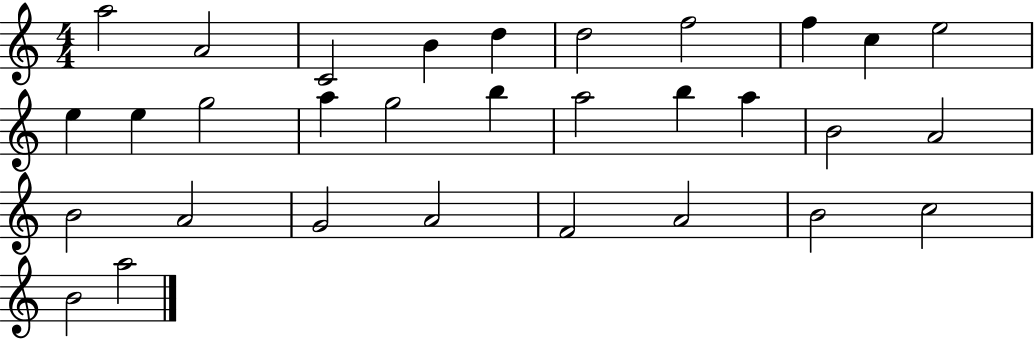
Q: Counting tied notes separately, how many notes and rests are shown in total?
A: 31